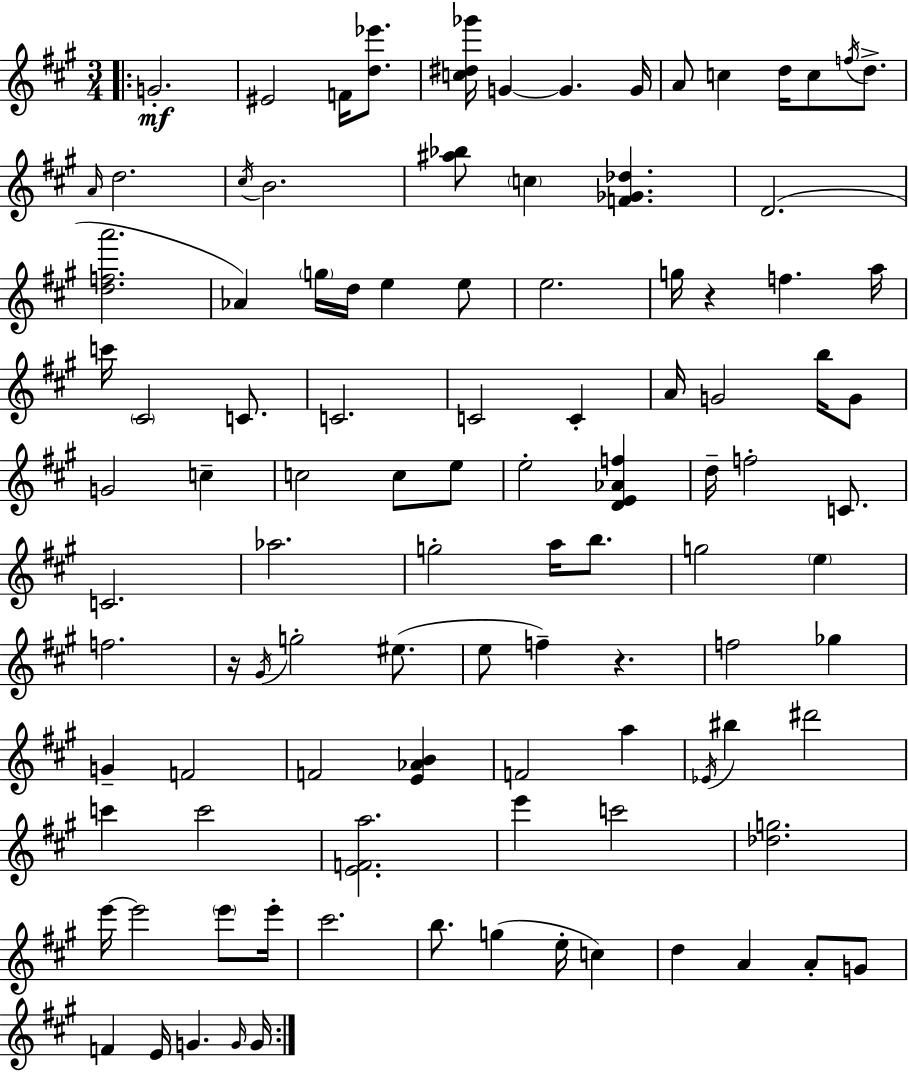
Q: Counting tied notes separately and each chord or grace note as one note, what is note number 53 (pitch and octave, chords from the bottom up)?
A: C4